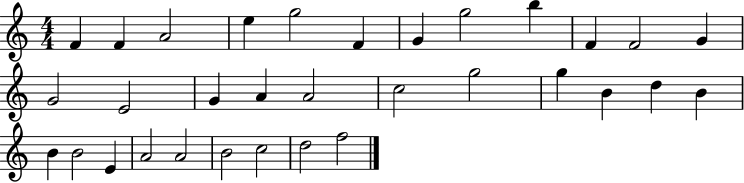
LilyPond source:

{
  \clef treble
  \numericTimeSignature
  \time 4/4
  \key c \major
  f'4 f'4 a'2 | e''4 g''2 f'4 | g'4 g''2 b''4 | f'4 f'2 g'4 | \break g'2 e'2 | g'4 a'4 a'2 | c''2 g''2 | g''4 b'4 d''4 b'4 | \break b'4 b'2 e'4 | a'2 a'2 | b'2 c''2 | d''2 f''2 | \break \bar "|."
}